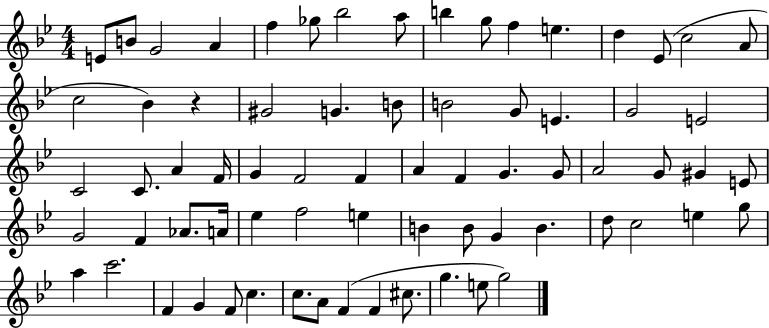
E4/e B4/e G4/h A4/q F5/q Gb5/e Bb5/h A5/e B5/q G5/e F5/q E5/q. D5/q Eb4/e C5/h A4/e C5/h Bb4/q R/q G#4/h G4/q. B4/e B4/h G4/e E4/q. G4/h E4/h C4/h C4/e. A4/q F4/s G4/q F4/h F4/q A4/q F4/q G4/q. G4/e A4/h G4/e G#4/q E4/e G4/h F4/q Ab4/e. A4/s Eb5/q F5/h E5/q B4/q B4/e G4/q B4/q. D5/e C5/h E5/q G5/e A5/q C6/h. F4/q G4/q F4/e C5/q. C5/e. A4/e F4/q F4/q C#5/e. G5/q. E5/e G5/h